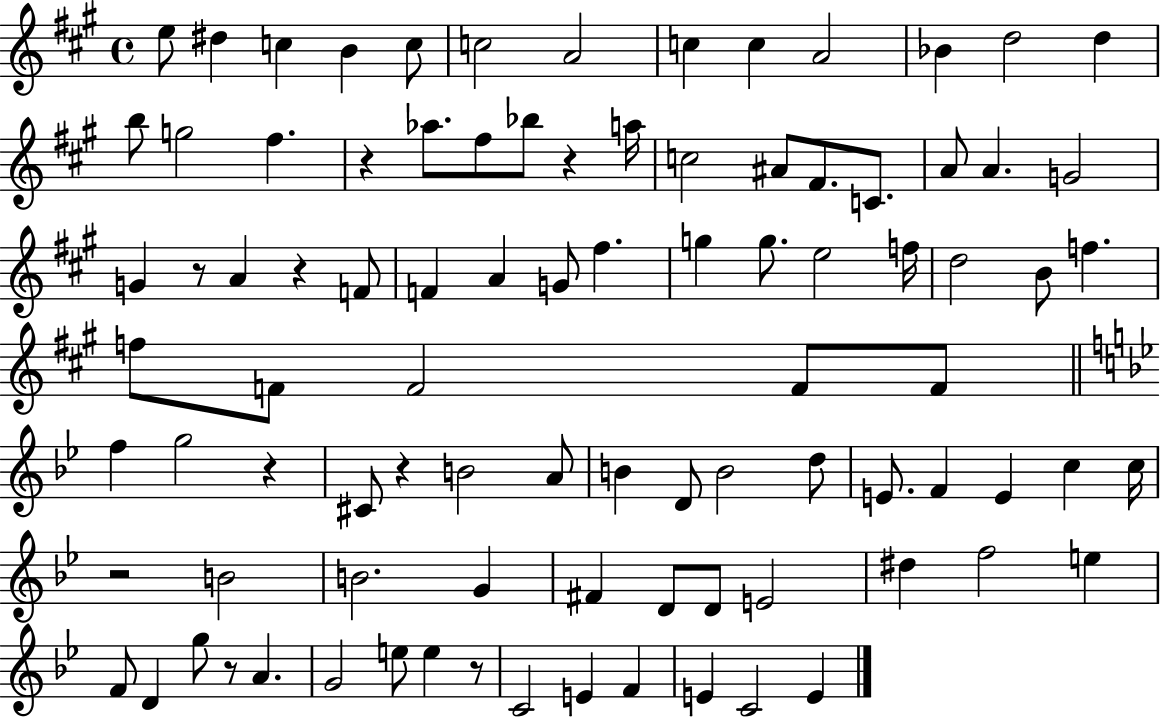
E5/e D#5/q C5/q B4/q C5/e C5/h A4/h C5/q C5/q A4/h Bb4/q D5/h D5/q B5/e G5/h F#5/q. R/q Ab5/e. F#5/e Bb5/e R/q A5/s C5/h A#4/e F#4/e. C4/e. A4/e A4/q. G4/h G4/q R/e A4/q R/q F4/e F4/q A4/q G4/e F#5/q. G5/q G5/e. E5/h F5/s D5/h B4/e F5/q. F5/e F4/e F4/h F4/e F4/e F5/q G5/h R/q C#4/e R/q B4/h A4/e B4/q D4/e B4/h D5/e E4/e. F4/q E4/q C5/q C5/s R/h B4/h B4/h. G4/q F#4/q D4/e D4/e E4/h D#5/q F5/h E5/q F4/e D4/q G5/e R/e A4/q. G4/h E5/e E5/q R/e C4/h E4/q F4/q E4/q C4/h E4/q